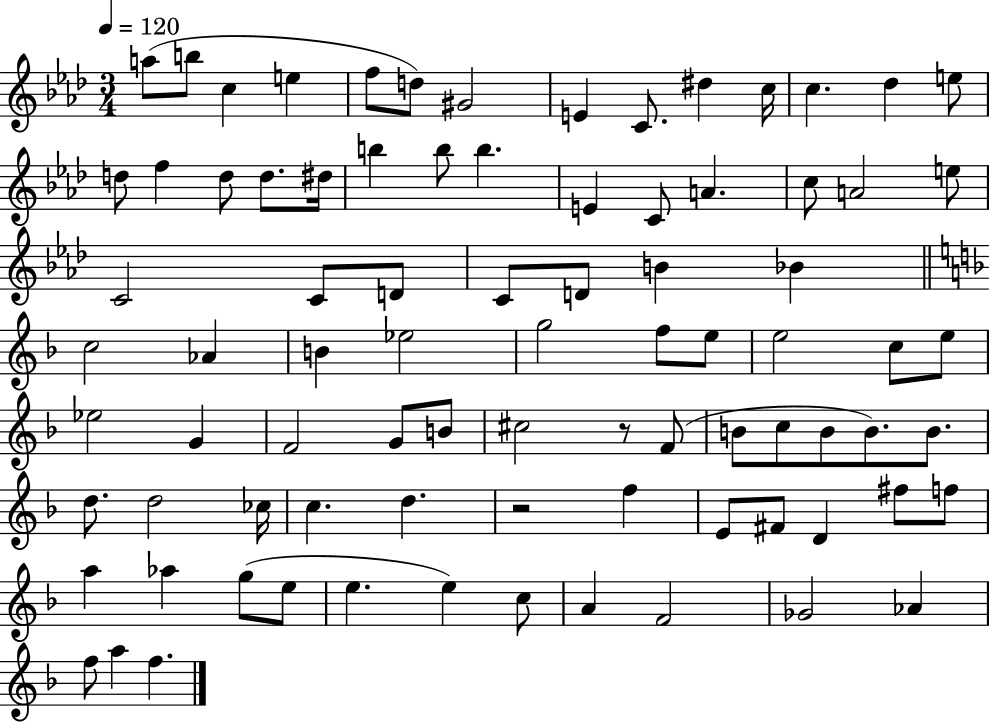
X:1
T:
M:3/4
L:1/8
Q:1/4=120
K:Ab
(=a =b c2 =e2 | f =d) ^G4 | =E2 C3/2 ^d2 c/2 | c3 d2 =e |
=d f2 =d =d3/2 ^d/2 | =b2 =b =b3 | =E2 C =A3 | c =A4 =e |
C4 C =D | C =D =B2 _B2 ||
K:F
c4 _A2 | =B2 _e4 | g4 f e | e4 c e |
_e4 G2 | F4 G =B | ^c4 z (F | =B c =B =B3/2) =B3/2 |
d3/2 d4 _c/2 | c3 d3 | z4 f2 | E ^F D2 ^f =f |
a2 _a2 (g e | e3 e2) c | A2 F4 | _G4 _A2 |
f a2 f3 |]